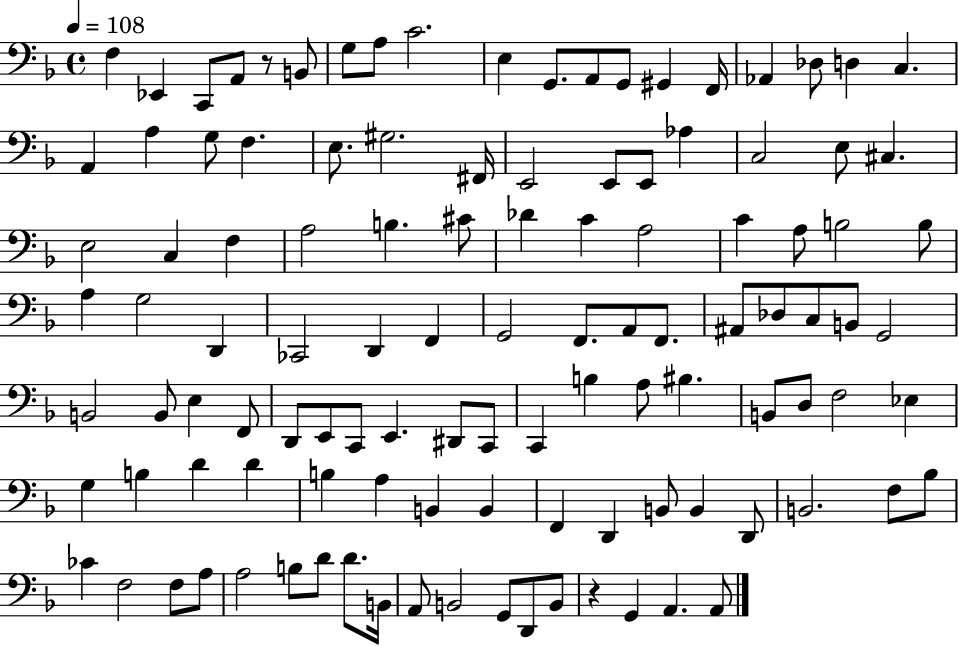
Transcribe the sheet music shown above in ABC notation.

X:1
T:
M:C
L:1/8
Q:1/4=108
K:F clef=bass
F,2 _E,,2 C,, A,, z =B,, | G, A, C6 | E,2 G,,3/2 A,, G,, ^G,,2 F,,/2 | _A,,2 _D, =D,2 C,3 |
A,,2 A,2 G, F,3 | E,3/2 ^G,6 ^F,,/2 | E,,4 E,, E,, _A,2 | C,4 E, ^C,3 |
E,4 C,2 F,2 | A,4 =B,3 ^C | _D2 C2 A,4 | C2 A, =B,4 =B, |
A,2 G,4 D,,2 | _C,,4 D,,2 F,,2 | G,,4 F,,3/2 A,, F,,3/2 | ^A,, _D, C, =B,, G,,4 |
=B,,4 =B,, E,2 F,, | D,, E,, C,, E,,3 ^D,, C,, | C,,2 =B,2 A, ^B,3 | =B,, D, F,4 _E,2 |
G,2 =B,2 D2 D2 | =B,2 A,2 =B,,2 =B,,2 | F,,2 D,,2 =B,, =B,,2 D,, | =B,,6 F, _B, |
_C2 F,4 F, A, | A,4 =B, D D3/2 =B,,/2 | A,, =B,,4 G,, D,, =B,, | z2 G,,2 A,,3 A,, |]